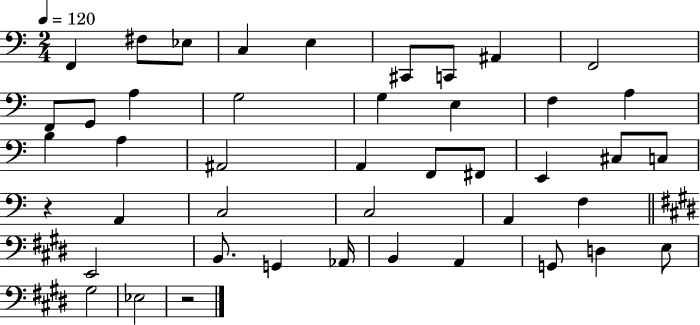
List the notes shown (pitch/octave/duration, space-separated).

F2/q F#3/e Eb3/e C3/q E3/q C#2/e C2/e A#2/q F2/h F2/e G2/e A3/q G3/h G3/q E3/q F3/q A3/q B3/q A3/q A#2/h A2/q F2/e F#2/e E2/q C#3/e C3/e R/q A2/q C3/h C3/h A2/q F3/q E2/h B2/e. G2/q Ab2/s B2/q A2/q G2/e D3/q E3/e G#3/h Eb3/h R/h